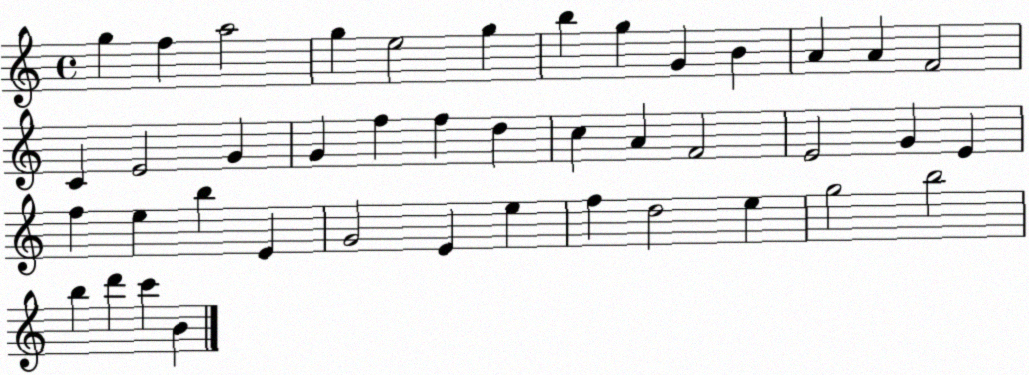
X:1
T:
M:C
L:1/8
K:C
g2 f2 a4 | g2 e4 g2 | b2 g2 G2 B2 | A2 A2 F4 |
C2 E4 G2 | G2 f2 f2 d2 | c2 A2 F4 | E4 G2 E2 |
f2 e2 b2 E2 | G4 E2 e2 | f2 d4 e2 | g4 b4 |
b2 d'2 c'2 B2 |]